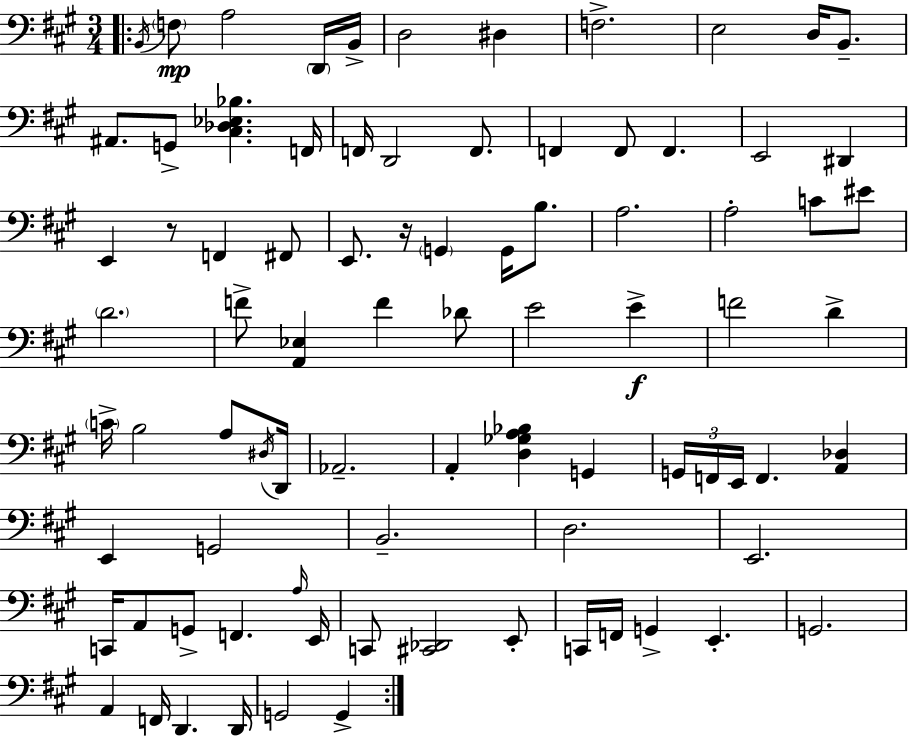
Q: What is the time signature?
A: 3/4